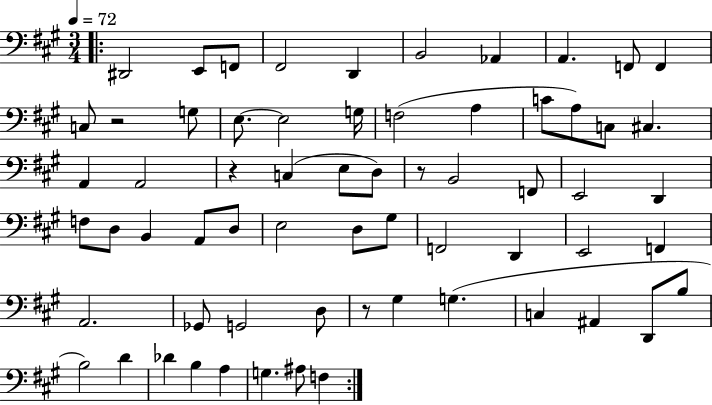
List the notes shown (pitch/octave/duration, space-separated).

D#2/h E2/e F2/e F#2/h D2/q B2/h Ab2/q A2/q. F2/e F2/q C3/e R/h G3/e E3/e. E3/h G3/s F3/h A3/q C4/e A3/e C3/e C#3/q. A2/q A2/h R/q C3/q E3/e D3/e R/e B2/h F2/e E2/h D2/q F3/e D3/e B2/q A2/e D3/e E3/h D3/e G#3/e F2/h D2/q E2/h F2/q A2/h. Gb2/e G2/h D3/e R/e G#3/q G3/q. C3/q A#2/q D2/e B3/e B3/h D4/q Db4/q B3/q A3/q G3/q. A#3/e F3/q